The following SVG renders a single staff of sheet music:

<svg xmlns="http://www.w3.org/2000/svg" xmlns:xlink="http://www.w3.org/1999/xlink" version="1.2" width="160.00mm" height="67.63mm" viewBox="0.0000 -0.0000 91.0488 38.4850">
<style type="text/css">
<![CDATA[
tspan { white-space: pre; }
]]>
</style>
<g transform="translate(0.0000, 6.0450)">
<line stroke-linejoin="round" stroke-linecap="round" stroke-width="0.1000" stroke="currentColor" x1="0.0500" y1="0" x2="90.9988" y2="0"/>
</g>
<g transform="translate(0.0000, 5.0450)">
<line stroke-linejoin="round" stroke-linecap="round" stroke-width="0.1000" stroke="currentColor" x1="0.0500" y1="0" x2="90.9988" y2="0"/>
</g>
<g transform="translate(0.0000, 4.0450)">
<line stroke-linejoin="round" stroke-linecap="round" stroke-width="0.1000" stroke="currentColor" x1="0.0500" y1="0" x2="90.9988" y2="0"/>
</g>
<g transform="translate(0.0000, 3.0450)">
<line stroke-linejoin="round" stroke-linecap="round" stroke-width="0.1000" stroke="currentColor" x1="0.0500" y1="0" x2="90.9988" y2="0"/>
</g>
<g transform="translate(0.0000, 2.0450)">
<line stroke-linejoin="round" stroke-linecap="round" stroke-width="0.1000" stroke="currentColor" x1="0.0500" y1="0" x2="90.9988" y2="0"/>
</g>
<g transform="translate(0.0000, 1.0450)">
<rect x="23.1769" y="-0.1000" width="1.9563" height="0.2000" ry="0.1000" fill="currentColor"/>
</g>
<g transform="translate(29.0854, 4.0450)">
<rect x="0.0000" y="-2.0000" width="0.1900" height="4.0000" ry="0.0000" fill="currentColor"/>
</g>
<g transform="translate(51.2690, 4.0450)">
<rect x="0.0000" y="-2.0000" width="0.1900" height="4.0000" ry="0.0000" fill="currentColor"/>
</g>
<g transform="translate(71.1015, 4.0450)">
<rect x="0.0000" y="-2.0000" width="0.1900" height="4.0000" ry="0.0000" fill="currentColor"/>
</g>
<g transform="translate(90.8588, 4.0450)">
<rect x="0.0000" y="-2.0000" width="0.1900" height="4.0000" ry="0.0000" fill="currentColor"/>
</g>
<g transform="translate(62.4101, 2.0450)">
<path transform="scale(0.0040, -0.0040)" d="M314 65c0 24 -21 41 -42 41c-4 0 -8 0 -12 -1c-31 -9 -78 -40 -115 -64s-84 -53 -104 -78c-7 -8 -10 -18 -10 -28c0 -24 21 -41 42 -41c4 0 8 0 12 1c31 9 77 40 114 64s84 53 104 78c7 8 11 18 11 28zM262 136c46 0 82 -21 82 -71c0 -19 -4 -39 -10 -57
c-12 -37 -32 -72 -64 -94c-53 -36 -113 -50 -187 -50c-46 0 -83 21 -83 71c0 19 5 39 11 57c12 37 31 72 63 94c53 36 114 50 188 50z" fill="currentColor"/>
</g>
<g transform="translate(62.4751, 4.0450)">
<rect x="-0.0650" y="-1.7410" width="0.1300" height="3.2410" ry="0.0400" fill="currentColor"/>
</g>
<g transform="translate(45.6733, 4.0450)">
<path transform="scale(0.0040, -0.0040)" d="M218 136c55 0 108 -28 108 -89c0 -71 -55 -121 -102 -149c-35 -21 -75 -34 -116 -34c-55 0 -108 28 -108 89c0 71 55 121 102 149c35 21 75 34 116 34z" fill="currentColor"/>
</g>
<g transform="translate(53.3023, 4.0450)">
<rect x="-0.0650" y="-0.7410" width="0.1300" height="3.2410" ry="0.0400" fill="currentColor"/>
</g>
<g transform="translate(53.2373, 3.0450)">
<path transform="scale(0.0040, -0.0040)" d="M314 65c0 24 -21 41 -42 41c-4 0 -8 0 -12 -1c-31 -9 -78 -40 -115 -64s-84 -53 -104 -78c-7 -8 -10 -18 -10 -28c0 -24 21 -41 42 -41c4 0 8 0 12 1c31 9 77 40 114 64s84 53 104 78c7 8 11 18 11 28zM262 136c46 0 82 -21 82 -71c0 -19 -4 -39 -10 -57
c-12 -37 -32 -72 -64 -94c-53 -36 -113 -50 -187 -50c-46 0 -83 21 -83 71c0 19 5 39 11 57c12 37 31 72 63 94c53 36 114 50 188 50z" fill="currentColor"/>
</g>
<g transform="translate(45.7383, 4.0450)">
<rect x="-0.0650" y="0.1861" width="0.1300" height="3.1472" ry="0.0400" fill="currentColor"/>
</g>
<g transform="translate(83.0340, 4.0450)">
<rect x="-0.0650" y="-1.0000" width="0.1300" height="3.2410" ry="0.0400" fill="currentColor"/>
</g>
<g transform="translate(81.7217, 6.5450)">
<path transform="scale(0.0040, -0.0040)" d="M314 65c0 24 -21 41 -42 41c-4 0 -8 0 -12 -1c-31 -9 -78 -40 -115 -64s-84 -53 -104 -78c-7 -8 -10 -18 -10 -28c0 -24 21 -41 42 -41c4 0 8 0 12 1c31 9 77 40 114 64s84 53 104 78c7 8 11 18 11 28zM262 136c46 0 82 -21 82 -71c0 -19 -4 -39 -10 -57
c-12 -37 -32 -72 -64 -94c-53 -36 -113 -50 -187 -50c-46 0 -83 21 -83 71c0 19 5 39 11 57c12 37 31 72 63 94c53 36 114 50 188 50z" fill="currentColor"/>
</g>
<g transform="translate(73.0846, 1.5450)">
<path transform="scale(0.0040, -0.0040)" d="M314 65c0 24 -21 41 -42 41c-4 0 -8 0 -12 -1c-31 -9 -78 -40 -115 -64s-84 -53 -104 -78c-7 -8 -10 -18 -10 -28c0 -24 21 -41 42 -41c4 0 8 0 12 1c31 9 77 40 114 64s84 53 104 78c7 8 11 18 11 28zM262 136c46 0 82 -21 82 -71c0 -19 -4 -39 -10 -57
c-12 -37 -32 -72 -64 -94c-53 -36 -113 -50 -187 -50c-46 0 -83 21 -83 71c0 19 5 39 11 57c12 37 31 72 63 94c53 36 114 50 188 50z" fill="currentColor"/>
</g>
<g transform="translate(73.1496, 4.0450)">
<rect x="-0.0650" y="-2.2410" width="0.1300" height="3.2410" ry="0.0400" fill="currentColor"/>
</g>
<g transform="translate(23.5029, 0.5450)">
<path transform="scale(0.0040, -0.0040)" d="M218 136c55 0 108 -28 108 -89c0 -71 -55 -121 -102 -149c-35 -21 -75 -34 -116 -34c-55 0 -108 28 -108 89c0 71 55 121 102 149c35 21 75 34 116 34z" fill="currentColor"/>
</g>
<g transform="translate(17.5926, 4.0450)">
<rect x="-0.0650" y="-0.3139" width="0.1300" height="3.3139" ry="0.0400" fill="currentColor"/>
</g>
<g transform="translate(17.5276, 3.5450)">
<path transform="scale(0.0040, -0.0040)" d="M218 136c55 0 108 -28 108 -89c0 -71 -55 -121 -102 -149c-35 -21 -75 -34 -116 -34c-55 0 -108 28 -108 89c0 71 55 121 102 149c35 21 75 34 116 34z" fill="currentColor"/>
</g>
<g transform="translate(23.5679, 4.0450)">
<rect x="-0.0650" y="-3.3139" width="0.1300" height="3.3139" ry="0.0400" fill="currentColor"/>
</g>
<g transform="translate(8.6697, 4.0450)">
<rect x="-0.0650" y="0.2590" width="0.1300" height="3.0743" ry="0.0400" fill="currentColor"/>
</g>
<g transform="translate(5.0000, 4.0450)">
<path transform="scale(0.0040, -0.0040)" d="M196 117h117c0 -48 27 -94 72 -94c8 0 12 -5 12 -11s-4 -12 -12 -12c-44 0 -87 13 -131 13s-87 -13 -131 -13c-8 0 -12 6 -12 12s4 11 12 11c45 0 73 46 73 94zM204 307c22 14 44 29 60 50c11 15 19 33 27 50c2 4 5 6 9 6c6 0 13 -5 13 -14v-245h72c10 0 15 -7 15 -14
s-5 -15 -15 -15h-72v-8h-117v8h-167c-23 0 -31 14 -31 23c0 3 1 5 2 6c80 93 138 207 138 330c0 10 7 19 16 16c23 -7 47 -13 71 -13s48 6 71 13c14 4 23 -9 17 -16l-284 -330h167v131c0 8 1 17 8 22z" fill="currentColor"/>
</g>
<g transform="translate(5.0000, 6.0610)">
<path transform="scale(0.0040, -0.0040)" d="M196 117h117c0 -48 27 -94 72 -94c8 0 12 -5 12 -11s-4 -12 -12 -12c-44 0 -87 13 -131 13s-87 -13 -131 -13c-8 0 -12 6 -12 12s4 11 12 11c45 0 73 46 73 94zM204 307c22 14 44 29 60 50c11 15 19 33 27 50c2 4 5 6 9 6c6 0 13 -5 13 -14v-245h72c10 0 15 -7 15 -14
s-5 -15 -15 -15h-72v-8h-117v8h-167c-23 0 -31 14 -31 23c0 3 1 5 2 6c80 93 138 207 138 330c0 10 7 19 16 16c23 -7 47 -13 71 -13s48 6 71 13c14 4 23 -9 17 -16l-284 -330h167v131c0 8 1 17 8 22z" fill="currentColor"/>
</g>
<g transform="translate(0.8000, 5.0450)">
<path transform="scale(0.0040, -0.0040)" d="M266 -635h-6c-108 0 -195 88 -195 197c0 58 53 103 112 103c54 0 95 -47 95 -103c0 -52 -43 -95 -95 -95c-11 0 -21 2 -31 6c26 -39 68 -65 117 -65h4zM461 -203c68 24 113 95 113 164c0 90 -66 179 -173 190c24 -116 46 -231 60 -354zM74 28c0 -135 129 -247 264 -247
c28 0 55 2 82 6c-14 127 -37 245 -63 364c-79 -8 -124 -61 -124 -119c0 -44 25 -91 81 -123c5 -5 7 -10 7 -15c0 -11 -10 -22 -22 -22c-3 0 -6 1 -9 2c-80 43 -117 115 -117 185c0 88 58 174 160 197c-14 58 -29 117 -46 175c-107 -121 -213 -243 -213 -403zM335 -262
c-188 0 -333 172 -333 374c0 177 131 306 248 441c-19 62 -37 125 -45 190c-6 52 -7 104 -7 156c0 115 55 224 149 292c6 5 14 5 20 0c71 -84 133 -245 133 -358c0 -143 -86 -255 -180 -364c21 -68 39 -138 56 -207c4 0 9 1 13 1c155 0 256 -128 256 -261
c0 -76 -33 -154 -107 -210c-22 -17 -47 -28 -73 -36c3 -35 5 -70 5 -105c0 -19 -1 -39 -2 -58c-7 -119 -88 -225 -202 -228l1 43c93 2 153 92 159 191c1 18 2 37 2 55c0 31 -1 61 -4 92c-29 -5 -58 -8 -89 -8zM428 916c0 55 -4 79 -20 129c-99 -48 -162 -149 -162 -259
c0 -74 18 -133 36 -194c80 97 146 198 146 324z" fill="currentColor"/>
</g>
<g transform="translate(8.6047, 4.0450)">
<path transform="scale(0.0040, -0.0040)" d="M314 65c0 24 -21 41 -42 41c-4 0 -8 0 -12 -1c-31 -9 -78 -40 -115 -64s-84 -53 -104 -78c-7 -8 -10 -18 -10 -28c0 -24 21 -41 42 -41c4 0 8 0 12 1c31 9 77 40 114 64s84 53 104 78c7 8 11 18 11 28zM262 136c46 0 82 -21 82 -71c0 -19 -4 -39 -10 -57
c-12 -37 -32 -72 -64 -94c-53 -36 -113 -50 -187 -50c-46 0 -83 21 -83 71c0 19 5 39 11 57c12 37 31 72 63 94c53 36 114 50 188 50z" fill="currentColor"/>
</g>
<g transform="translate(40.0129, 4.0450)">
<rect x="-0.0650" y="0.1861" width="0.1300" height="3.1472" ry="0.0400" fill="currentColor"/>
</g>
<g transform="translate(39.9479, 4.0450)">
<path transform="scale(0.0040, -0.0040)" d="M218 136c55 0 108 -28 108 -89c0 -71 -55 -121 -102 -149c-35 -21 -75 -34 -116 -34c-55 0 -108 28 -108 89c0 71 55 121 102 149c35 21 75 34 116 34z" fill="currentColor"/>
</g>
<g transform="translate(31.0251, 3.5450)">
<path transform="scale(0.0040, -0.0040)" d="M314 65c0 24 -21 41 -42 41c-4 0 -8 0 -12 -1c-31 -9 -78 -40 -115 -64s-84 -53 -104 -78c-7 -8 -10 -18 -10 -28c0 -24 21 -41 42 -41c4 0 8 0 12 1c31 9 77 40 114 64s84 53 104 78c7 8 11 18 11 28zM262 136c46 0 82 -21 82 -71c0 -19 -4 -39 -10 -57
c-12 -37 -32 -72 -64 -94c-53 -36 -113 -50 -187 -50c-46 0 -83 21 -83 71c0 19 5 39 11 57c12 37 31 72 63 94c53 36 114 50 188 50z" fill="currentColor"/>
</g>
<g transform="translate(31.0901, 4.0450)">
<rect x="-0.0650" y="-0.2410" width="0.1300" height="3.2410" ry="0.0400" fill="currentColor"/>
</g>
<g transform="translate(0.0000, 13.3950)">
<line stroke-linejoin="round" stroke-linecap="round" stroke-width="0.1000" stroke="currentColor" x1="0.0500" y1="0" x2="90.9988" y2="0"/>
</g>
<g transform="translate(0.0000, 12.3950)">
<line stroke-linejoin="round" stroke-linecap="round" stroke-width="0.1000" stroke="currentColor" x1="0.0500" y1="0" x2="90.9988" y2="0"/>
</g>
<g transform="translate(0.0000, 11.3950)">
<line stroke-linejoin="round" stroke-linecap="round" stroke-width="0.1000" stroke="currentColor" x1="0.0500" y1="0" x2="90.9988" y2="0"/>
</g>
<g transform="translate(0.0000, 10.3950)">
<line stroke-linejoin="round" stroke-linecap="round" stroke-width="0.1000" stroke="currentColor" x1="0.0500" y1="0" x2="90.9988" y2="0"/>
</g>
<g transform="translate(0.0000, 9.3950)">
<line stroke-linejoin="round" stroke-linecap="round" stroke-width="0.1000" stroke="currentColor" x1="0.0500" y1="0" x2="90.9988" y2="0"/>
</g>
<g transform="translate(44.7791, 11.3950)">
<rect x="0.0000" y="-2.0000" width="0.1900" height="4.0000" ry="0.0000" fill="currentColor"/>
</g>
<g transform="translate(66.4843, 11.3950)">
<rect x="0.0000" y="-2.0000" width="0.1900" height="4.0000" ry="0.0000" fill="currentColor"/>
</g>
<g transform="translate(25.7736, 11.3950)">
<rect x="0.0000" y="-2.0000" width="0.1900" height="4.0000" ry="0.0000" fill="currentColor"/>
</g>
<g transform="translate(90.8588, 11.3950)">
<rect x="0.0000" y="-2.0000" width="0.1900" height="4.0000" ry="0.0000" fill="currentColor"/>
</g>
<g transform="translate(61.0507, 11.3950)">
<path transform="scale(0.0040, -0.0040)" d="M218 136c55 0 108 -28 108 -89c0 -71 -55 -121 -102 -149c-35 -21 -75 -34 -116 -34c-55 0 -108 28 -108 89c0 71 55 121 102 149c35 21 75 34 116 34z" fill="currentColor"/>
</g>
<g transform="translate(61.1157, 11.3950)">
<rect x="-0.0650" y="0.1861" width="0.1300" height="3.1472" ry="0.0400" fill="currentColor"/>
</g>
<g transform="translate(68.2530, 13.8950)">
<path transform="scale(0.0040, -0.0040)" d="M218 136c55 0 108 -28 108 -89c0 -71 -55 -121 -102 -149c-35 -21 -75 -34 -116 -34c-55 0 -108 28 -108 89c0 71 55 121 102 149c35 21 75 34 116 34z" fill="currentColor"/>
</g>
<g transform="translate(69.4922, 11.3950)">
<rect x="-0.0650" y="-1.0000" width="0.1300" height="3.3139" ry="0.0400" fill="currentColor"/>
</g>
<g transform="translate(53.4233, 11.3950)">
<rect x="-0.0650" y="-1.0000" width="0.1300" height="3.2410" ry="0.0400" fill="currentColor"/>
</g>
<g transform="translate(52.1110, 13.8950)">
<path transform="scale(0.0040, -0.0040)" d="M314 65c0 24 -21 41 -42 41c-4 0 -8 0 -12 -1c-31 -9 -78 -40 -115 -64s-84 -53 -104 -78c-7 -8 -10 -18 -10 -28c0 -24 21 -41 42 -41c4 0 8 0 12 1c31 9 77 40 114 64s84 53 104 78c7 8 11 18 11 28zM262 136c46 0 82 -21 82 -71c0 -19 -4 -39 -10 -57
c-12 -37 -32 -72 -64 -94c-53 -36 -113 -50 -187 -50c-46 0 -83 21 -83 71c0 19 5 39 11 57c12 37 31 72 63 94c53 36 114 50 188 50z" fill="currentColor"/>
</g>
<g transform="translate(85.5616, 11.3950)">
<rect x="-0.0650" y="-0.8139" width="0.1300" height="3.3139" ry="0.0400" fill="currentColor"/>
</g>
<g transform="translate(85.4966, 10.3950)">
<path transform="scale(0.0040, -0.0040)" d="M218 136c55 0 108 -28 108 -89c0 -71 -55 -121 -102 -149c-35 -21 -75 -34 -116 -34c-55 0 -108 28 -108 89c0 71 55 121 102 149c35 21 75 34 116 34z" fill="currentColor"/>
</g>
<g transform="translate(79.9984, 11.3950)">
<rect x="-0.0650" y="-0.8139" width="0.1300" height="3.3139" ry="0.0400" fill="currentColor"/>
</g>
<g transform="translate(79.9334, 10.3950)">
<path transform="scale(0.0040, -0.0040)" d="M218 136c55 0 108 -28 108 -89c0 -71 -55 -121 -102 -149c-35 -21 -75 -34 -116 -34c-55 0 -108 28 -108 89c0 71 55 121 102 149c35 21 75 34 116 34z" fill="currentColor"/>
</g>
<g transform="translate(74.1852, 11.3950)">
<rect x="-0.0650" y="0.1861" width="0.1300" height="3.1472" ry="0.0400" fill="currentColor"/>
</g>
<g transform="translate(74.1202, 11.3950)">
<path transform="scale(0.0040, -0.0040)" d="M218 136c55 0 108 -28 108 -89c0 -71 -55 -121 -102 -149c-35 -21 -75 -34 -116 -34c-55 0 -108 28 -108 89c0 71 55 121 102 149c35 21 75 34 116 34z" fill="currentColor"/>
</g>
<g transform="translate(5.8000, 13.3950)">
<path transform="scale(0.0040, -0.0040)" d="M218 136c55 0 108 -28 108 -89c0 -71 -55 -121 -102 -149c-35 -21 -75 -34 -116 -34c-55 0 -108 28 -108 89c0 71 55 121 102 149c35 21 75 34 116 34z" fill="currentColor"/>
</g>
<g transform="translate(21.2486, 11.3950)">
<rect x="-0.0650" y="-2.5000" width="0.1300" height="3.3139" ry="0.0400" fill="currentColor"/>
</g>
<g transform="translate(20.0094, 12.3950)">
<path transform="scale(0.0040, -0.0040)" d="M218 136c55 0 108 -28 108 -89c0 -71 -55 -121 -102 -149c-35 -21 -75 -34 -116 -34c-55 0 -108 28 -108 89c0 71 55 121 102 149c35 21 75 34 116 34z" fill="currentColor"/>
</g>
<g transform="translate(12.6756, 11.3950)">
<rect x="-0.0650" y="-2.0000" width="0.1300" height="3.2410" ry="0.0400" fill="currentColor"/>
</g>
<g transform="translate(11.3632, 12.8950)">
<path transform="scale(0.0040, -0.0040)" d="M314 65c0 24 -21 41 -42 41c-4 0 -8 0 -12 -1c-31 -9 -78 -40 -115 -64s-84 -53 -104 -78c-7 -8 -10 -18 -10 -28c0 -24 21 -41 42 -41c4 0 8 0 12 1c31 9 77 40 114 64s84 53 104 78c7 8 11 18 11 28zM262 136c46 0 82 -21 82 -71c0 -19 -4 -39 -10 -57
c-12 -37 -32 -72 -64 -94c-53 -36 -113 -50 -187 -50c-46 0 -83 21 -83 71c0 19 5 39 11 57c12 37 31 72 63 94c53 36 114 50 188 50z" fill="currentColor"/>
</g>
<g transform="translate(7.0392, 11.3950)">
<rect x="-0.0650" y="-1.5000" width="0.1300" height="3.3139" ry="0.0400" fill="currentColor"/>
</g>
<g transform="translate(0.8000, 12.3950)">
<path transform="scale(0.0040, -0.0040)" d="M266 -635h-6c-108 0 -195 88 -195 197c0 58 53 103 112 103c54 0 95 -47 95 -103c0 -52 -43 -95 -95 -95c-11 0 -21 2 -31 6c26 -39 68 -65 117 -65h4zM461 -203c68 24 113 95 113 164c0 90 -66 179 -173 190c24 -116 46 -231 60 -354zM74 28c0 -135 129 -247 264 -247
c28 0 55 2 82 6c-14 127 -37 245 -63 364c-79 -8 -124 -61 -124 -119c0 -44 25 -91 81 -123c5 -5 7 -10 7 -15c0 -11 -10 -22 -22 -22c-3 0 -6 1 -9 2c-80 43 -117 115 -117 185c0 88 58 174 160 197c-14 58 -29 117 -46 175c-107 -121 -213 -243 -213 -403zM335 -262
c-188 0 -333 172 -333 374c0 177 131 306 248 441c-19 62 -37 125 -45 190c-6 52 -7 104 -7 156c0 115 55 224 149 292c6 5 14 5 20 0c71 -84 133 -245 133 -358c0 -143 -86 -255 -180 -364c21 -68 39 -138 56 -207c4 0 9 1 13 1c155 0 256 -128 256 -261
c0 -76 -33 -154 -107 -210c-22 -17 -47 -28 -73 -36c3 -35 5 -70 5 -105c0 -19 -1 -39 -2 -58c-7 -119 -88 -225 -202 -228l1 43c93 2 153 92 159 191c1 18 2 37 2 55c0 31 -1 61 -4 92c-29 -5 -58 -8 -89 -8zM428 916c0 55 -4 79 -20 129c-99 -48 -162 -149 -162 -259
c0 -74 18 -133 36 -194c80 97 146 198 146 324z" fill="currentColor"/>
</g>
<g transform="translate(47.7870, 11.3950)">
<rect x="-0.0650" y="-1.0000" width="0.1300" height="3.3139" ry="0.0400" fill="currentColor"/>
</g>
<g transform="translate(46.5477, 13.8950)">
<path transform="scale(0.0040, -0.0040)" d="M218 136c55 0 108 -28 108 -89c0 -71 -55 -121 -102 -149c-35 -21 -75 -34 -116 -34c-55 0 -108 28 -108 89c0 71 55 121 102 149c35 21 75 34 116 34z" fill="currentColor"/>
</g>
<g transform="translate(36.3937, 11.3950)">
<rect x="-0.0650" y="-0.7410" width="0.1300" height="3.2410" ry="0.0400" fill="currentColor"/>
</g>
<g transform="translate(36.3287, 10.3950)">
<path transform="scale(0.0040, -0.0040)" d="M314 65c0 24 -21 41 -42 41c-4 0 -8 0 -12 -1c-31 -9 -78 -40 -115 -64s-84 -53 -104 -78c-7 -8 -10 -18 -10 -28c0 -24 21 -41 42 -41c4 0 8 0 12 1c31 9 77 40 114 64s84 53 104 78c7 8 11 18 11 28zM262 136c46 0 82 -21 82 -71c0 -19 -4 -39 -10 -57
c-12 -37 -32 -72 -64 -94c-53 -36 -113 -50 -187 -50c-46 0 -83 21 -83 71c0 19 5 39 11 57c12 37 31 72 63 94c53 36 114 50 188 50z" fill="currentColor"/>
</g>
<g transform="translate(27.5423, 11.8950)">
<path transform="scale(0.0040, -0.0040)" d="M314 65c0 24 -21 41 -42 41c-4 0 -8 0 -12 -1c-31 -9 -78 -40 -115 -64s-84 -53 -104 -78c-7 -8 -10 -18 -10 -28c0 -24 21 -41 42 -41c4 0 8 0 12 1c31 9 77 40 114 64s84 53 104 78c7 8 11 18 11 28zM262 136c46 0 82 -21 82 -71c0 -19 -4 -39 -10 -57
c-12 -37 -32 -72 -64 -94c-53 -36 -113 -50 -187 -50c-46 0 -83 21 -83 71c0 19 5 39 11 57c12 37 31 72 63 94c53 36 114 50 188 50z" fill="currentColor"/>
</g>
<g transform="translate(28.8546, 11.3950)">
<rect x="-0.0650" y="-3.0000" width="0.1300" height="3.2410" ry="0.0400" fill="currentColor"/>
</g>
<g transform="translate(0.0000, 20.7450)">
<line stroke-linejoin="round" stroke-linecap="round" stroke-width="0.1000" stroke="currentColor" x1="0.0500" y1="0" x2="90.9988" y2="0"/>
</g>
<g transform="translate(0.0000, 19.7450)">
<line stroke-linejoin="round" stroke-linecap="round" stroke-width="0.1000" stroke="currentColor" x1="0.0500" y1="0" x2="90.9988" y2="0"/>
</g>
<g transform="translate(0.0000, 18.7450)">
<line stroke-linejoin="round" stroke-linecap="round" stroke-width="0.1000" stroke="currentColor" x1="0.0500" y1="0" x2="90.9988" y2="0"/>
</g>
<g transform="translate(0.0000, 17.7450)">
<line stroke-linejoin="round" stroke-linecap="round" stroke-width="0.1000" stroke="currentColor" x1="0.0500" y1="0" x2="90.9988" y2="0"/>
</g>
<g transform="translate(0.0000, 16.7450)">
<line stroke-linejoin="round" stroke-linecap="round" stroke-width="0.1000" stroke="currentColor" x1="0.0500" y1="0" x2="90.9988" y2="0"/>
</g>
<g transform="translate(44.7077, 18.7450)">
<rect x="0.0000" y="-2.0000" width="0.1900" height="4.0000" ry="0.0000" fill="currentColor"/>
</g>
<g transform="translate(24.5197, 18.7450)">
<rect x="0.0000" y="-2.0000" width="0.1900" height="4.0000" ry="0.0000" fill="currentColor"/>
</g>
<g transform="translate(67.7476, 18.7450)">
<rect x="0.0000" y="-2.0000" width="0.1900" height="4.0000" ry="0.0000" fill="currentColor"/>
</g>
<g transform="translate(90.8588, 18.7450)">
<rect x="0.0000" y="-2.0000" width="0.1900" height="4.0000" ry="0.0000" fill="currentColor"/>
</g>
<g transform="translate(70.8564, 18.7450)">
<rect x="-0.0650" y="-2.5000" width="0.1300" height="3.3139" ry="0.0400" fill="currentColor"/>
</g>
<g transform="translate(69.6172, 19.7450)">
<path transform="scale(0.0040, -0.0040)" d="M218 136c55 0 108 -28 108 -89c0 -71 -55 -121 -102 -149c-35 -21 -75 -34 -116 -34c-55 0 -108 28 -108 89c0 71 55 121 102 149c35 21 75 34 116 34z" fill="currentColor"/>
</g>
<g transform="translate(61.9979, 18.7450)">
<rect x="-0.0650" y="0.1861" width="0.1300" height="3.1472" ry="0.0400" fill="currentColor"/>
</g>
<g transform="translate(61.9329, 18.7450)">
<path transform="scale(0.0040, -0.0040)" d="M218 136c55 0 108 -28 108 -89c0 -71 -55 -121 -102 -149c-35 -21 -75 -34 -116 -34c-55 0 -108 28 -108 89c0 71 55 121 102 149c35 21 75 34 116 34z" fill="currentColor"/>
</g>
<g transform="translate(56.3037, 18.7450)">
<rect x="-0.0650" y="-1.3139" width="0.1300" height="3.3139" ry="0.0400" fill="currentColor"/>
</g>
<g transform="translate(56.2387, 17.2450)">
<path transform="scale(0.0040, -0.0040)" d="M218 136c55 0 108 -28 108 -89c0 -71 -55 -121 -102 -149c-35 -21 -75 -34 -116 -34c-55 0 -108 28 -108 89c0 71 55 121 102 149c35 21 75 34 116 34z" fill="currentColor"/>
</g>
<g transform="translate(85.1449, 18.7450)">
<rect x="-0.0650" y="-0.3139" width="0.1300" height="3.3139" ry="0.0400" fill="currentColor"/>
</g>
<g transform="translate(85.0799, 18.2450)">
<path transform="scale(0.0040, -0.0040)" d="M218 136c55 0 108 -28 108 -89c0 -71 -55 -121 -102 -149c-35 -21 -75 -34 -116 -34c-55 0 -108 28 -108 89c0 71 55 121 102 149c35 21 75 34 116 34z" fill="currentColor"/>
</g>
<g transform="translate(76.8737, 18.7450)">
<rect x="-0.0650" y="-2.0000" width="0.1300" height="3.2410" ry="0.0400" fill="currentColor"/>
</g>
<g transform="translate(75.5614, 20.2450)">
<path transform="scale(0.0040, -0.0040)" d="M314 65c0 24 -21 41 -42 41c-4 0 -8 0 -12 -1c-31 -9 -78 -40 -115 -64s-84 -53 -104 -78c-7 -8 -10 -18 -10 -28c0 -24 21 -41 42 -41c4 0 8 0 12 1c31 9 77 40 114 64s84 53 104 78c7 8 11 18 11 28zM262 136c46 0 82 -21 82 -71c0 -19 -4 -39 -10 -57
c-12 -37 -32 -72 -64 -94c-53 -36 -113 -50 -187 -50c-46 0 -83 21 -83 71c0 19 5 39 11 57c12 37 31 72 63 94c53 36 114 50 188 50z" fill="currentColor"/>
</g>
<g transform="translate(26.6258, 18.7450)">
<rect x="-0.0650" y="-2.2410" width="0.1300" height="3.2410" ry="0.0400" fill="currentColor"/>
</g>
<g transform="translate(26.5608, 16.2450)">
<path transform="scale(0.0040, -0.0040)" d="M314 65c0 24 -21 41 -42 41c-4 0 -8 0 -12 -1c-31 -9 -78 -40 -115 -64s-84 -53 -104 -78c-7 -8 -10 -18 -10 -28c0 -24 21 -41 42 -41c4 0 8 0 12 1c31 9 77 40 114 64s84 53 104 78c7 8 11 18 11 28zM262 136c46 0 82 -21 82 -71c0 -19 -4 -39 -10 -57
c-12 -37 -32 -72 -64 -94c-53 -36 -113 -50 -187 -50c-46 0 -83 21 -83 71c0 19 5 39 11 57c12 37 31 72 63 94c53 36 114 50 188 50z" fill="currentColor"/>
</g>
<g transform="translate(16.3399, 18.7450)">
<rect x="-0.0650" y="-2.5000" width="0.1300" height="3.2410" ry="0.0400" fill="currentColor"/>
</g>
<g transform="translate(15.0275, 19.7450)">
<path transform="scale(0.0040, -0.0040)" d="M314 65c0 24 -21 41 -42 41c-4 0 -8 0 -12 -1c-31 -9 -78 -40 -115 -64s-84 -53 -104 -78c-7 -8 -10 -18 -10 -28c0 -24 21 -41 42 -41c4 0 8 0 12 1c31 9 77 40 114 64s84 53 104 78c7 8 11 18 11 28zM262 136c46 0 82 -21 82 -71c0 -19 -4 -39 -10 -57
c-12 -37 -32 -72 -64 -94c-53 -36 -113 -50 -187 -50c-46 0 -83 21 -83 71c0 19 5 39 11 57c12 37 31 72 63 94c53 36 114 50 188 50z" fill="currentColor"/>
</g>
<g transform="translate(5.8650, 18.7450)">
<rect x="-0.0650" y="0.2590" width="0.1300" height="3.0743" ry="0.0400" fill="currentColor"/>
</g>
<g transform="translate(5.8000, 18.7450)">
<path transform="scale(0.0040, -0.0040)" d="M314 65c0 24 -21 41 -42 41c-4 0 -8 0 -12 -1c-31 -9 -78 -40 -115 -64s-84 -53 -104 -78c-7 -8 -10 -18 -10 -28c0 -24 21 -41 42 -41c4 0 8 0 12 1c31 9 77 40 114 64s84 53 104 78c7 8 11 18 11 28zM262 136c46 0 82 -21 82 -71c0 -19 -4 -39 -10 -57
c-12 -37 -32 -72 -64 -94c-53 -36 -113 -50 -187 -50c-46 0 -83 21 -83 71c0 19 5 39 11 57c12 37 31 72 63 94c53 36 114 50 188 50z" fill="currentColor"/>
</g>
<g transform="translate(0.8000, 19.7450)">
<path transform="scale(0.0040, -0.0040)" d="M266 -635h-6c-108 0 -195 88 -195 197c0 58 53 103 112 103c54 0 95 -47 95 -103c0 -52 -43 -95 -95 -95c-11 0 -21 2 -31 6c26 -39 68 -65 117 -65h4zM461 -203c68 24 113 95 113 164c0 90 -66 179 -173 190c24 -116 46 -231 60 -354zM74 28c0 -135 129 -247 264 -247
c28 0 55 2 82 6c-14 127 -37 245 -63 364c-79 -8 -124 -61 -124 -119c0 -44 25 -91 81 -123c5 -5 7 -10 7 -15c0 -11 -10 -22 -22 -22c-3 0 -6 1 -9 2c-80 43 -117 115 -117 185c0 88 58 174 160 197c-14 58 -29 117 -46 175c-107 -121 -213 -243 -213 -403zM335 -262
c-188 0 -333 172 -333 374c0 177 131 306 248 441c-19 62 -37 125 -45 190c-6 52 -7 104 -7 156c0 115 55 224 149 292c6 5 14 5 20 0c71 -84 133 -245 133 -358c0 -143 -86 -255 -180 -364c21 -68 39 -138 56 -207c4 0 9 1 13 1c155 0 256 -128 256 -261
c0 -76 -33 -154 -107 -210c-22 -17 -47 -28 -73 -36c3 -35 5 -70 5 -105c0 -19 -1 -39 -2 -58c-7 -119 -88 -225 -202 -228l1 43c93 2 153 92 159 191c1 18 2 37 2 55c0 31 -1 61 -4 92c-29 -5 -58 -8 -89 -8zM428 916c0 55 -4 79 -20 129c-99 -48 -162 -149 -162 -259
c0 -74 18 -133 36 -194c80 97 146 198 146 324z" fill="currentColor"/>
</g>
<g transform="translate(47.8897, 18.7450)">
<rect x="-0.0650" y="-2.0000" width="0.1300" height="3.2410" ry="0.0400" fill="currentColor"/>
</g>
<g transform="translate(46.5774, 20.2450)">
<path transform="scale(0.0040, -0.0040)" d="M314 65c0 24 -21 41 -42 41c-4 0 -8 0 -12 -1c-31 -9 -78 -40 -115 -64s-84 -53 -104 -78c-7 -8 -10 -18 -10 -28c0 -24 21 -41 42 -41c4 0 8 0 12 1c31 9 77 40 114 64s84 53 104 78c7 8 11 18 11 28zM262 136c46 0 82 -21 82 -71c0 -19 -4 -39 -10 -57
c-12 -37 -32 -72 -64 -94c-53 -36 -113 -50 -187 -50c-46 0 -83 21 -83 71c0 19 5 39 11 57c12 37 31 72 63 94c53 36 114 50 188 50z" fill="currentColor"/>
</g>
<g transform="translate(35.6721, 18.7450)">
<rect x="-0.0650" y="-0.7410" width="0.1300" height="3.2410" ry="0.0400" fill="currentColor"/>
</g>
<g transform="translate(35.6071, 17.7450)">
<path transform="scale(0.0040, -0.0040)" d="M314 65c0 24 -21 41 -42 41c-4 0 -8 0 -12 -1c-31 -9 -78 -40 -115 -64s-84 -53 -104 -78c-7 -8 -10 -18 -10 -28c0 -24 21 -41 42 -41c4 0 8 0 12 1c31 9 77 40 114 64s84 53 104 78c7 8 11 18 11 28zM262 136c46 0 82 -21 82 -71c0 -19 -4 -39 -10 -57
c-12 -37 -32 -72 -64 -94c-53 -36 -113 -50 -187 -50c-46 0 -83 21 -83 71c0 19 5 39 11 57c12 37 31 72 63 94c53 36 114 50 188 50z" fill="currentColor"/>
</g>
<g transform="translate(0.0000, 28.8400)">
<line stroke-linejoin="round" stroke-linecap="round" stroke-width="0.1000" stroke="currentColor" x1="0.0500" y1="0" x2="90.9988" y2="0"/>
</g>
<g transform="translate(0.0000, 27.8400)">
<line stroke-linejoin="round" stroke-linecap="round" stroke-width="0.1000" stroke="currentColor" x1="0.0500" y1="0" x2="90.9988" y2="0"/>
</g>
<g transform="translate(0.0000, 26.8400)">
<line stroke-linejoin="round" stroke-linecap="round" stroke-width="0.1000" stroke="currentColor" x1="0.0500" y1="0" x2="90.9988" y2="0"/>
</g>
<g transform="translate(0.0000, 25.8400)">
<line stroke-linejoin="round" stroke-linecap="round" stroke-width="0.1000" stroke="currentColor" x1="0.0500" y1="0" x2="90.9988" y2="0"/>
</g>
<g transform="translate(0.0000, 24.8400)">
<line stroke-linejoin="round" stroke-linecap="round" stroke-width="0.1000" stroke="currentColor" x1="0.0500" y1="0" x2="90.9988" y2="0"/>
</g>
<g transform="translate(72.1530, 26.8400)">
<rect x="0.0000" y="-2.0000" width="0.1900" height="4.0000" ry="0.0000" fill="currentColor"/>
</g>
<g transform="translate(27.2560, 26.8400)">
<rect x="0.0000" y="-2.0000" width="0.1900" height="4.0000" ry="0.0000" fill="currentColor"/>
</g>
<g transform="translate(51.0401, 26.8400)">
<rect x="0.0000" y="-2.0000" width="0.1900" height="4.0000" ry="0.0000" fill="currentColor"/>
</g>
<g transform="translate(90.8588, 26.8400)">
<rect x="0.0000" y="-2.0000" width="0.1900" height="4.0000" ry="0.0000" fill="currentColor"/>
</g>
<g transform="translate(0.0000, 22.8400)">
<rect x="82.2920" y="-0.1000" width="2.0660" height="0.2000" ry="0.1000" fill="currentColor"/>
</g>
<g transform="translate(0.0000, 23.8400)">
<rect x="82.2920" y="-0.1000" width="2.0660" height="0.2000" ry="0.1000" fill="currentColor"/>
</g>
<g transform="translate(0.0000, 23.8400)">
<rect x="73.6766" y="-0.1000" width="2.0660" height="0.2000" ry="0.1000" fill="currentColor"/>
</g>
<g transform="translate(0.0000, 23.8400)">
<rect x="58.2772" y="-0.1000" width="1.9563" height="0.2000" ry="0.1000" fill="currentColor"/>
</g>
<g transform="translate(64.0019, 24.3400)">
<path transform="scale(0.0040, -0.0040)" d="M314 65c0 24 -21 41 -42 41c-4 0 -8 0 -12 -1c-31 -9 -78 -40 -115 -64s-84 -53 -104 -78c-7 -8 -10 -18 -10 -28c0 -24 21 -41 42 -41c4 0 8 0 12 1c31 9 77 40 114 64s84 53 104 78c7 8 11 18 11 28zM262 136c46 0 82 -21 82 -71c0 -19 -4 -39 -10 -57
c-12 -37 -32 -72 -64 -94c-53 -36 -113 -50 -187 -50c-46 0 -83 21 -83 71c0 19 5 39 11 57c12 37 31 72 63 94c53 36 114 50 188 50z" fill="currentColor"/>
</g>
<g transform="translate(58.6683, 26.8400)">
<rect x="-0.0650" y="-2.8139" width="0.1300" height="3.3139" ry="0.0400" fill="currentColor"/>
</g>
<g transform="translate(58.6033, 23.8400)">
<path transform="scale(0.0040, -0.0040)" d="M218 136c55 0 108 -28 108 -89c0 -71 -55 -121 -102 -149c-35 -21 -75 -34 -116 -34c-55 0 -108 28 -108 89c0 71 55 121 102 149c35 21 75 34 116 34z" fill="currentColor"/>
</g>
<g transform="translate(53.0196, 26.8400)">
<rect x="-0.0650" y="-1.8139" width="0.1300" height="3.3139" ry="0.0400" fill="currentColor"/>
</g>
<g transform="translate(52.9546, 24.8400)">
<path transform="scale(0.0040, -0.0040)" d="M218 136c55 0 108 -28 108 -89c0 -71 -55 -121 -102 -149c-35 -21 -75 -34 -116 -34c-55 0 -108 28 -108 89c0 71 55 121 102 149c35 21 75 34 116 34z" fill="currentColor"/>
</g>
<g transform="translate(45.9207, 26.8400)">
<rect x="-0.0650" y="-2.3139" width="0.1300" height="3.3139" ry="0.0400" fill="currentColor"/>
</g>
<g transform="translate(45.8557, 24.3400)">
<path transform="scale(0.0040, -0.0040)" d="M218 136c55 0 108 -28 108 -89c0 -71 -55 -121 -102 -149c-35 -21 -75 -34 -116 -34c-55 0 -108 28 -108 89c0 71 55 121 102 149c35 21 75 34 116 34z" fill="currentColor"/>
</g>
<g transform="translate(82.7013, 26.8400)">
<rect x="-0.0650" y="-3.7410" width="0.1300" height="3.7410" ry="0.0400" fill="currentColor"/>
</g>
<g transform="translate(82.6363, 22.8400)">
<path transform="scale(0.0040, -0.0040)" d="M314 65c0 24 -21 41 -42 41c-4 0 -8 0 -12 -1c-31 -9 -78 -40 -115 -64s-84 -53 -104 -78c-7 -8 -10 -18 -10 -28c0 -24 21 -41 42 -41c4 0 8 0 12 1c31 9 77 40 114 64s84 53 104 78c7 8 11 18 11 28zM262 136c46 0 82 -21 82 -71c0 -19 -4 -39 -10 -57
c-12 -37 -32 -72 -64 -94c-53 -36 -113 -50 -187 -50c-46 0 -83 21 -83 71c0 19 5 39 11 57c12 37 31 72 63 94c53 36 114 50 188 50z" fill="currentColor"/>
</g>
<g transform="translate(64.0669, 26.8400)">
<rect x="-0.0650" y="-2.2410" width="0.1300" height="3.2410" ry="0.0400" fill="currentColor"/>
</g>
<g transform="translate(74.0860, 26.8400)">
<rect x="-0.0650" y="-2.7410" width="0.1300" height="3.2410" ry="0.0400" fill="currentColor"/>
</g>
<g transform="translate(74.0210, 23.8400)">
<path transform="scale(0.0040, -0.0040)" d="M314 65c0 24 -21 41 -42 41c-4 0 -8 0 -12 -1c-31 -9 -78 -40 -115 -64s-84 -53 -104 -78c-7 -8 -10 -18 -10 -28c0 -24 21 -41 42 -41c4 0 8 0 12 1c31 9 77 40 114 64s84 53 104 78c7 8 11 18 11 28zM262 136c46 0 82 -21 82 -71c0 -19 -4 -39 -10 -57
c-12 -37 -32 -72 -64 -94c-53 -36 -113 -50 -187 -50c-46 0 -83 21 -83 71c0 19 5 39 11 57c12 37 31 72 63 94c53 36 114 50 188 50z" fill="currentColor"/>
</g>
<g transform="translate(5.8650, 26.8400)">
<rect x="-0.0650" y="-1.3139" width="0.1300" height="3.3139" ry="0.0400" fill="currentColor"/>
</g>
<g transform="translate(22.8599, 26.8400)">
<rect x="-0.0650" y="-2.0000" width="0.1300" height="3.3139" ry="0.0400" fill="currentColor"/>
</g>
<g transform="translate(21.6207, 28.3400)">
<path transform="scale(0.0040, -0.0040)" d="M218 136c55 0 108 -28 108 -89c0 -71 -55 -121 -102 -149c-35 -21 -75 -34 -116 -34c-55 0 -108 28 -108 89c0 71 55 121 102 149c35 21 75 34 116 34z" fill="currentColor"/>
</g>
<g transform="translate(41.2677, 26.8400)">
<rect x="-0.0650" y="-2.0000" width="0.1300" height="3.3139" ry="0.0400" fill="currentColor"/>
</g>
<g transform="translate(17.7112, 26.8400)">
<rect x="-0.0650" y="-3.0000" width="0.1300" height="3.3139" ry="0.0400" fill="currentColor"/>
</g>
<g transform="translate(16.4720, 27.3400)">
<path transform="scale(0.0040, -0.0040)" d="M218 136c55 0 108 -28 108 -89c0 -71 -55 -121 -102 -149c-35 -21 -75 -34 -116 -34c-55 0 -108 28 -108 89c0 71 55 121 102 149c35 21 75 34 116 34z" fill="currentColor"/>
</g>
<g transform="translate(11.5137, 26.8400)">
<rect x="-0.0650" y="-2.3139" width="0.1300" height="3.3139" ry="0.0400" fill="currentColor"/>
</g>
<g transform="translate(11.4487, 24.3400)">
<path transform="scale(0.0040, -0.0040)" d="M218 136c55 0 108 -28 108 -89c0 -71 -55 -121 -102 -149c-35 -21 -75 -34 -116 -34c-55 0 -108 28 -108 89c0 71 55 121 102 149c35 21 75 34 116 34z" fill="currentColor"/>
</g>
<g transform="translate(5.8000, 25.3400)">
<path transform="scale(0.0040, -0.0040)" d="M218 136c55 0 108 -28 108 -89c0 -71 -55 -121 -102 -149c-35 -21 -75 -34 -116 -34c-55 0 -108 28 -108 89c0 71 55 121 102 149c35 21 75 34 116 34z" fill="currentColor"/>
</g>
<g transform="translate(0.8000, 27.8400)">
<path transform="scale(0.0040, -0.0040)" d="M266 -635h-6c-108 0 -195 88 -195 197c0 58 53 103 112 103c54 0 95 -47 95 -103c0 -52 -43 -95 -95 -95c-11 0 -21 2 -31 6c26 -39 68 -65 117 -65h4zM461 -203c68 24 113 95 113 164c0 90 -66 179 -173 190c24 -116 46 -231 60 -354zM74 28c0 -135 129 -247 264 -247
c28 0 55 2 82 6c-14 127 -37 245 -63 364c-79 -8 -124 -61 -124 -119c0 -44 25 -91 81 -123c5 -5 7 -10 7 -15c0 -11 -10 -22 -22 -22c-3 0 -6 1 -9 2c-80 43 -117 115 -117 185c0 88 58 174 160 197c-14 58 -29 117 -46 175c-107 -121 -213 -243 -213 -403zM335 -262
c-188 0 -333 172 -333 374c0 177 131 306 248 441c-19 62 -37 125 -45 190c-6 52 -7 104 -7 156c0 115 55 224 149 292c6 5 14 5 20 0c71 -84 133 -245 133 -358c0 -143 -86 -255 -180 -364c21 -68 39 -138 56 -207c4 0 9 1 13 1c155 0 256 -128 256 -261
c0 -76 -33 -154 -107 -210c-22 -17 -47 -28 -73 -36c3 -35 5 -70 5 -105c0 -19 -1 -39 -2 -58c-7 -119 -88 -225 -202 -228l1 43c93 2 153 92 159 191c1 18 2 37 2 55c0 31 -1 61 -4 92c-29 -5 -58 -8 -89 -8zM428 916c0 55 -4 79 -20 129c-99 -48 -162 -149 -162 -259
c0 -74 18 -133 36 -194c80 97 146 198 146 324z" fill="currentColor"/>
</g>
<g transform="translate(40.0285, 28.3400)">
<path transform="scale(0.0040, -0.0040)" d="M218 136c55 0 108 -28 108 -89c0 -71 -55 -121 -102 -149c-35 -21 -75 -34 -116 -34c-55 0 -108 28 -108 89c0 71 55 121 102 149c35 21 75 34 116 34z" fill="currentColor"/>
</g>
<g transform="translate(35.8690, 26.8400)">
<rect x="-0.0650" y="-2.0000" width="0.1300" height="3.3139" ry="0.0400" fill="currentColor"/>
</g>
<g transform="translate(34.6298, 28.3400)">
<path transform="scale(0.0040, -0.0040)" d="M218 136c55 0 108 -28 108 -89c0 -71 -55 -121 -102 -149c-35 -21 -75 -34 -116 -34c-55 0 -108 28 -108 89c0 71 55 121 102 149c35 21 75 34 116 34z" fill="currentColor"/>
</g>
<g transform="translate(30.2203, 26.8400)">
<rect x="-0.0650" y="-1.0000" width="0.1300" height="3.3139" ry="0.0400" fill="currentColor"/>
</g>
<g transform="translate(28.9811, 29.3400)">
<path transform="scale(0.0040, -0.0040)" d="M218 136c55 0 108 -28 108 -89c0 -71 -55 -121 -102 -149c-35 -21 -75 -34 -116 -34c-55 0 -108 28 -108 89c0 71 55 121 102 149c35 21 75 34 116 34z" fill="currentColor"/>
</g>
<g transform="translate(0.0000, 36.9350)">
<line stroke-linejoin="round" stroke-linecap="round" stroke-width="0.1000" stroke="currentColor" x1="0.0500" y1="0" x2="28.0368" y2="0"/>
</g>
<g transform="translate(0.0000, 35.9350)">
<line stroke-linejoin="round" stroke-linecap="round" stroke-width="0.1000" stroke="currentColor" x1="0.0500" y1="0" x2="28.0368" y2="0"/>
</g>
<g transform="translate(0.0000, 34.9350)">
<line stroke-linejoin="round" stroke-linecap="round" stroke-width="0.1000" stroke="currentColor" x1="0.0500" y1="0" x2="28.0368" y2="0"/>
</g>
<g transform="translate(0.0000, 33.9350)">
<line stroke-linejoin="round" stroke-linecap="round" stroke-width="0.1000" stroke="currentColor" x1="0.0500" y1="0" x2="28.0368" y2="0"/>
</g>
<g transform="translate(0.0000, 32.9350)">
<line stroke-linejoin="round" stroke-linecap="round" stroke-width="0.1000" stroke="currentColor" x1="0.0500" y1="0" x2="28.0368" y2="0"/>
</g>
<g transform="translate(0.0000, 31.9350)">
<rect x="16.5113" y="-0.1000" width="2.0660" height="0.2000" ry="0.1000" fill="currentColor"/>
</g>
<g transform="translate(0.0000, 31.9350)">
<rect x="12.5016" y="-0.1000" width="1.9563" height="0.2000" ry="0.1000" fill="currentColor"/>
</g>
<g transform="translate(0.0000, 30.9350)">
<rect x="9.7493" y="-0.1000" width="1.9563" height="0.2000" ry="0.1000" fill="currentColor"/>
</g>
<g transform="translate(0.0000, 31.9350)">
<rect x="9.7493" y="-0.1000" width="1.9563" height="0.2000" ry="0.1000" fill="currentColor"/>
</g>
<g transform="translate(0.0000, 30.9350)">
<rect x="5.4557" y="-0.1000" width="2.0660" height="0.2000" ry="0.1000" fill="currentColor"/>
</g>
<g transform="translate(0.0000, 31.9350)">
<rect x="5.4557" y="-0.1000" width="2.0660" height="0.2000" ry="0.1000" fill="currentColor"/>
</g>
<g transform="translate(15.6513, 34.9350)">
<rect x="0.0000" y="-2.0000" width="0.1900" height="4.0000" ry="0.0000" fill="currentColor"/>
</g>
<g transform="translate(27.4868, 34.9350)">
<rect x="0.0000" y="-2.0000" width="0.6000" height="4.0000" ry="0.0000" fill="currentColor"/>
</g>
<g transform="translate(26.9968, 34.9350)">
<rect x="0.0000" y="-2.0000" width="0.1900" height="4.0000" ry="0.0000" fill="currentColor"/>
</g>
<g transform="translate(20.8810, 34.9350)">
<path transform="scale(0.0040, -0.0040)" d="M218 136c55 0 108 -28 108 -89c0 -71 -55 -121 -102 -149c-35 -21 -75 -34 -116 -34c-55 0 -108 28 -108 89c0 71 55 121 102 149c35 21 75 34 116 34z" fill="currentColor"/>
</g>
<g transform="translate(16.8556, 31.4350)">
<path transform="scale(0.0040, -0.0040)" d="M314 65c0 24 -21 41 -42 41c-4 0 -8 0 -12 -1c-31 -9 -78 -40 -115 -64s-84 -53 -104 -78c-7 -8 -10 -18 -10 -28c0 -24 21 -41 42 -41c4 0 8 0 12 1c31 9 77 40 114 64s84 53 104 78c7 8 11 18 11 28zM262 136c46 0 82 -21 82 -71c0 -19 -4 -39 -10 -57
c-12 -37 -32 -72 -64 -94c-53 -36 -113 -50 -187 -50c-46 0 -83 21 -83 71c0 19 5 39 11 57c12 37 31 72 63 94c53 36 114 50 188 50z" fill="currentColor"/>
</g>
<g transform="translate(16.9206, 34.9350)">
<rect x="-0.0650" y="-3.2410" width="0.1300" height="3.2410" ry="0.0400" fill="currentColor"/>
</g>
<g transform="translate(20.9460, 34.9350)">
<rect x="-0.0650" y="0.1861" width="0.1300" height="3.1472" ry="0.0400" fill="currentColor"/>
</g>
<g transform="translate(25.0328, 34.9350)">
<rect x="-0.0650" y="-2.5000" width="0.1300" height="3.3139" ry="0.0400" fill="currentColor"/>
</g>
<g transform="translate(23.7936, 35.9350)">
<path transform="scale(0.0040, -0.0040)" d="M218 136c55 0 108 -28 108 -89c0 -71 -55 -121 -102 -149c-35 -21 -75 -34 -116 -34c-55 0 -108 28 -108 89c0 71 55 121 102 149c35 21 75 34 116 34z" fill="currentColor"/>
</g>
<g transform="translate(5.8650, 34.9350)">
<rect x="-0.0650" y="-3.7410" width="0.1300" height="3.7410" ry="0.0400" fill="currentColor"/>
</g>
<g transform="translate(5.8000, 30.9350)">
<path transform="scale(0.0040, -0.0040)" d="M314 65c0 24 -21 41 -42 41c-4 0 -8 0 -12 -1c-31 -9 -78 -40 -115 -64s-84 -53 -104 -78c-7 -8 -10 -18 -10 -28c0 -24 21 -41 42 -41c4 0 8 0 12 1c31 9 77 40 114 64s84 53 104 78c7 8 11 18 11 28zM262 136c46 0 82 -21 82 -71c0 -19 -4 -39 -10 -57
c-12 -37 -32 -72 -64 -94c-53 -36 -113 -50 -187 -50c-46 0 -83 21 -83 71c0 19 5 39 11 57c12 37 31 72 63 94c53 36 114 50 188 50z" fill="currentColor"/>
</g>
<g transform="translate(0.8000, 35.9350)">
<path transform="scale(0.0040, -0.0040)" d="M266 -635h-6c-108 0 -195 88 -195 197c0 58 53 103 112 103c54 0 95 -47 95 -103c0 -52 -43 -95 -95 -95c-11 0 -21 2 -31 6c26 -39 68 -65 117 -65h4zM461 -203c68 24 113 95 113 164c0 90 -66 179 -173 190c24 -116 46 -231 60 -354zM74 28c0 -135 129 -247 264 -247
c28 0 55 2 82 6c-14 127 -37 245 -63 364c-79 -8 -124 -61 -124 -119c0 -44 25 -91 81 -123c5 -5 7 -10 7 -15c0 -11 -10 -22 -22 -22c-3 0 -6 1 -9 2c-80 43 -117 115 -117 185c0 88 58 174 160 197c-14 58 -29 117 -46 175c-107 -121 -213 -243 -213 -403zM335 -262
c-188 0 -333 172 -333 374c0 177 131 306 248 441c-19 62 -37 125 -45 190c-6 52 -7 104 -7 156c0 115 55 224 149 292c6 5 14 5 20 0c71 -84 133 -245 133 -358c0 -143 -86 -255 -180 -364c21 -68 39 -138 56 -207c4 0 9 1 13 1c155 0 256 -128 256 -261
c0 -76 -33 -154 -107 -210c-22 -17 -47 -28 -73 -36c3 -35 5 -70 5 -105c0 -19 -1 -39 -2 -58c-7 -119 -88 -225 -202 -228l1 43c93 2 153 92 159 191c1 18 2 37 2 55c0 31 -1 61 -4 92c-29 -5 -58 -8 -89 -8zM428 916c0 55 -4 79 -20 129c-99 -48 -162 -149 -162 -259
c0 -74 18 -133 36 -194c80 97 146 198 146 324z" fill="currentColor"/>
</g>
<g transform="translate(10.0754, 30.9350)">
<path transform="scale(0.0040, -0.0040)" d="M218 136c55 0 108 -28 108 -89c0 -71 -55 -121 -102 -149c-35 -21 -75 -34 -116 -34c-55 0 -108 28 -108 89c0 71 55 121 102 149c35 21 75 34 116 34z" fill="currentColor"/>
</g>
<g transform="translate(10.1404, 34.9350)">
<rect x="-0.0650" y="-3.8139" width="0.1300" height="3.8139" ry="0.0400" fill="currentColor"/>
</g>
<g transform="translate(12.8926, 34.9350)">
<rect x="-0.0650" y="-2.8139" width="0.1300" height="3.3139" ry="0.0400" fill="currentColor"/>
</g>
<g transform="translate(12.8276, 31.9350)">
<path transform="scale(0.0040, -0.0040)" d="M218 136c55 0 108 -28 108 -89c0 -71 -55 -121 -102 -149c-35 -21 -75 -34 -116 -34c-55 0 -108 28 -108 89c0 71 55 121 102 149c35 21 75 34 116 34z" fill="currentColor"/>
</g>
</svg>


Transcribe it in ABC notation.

X:1
T:
M:4/4
L:1/8
K:C
B4 c2 b2 | c4 B2 B2 | d4 f4 | g4 D4 |
E2 F4 G2 | A4 d4 | D2 D4 B2 | D2 B2 d2 d2 |
B4 G4 | g4 d4 | F4 e2 B2 | G2 F4 c2 |
e2 g2 A2 F2 | D2 F2 F2 g2 | f2 a2 g4 | a4 c'4 |
c'4 c'2 a2 | b4 B2 G2 |]